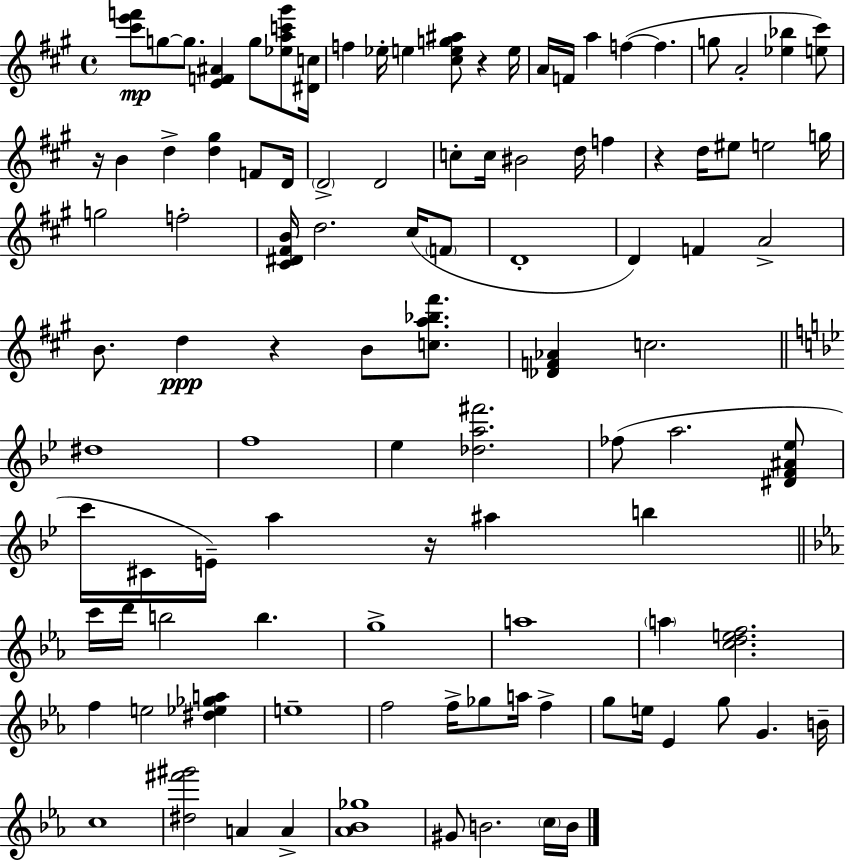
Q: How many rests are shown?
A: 5